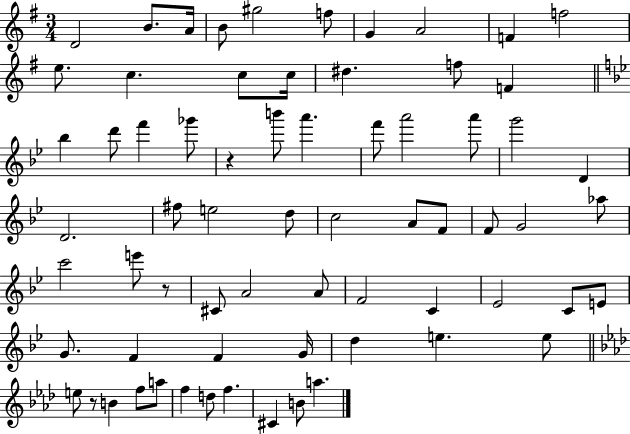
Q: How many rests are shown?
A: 3